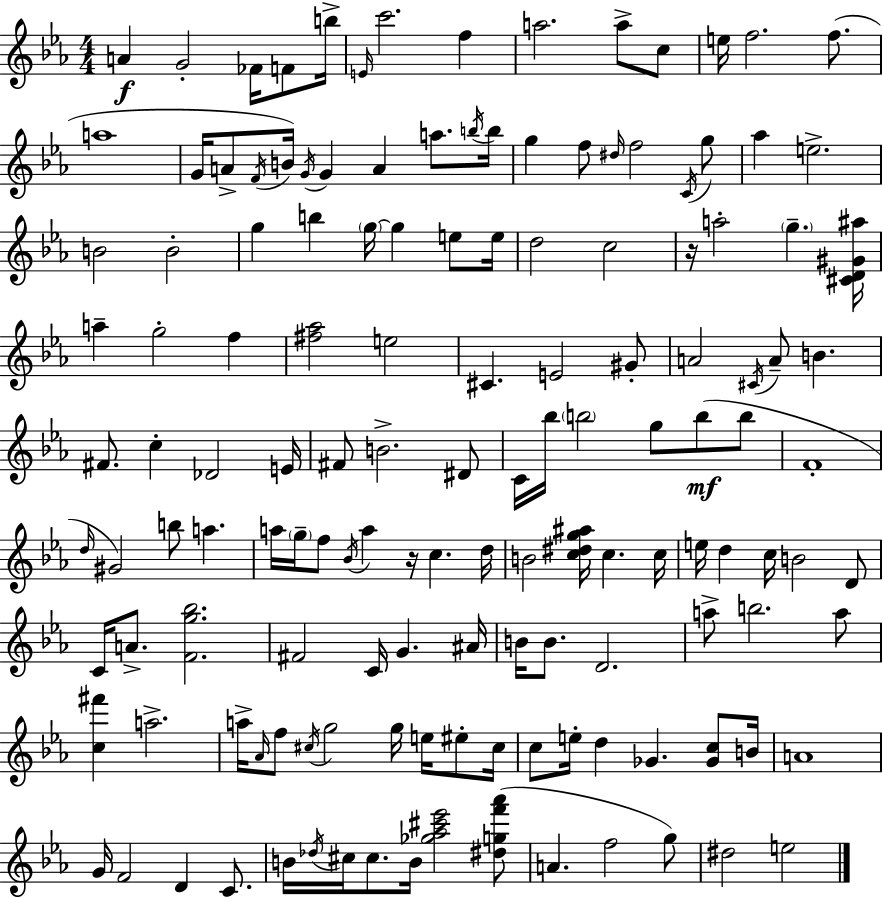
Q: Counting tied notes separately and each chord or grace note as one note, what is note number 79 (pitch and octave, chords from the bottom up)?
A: F5